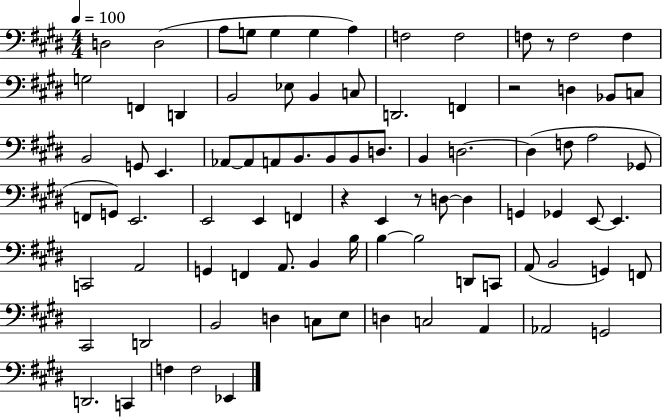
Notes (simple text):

D3/h D3/h A3/e G3/e G3/q G3/q A3/q F3/h F3/h F3/e R/e F3/h F3/q G3/h F2/q D2/q B2/h Eb3/e B2/q C3/e D2/h. F2/q R/h D3/q Bb2/e C3/e B2/h G2/e E2/q. Ab2/e Ab2/e A2/e B2/e. B2/e B2/e D3/e. B2/q D3/h. D3/q F3/e A3/h Gb2/e F2/e G2/e E2/h. E2/h E2/q F2/q R/q E2/q R/e D3/e D3/q G2/q Gb2/q E2/e E2/q. C2/h A2/h G2/q F2/q A2/e. B2/q B3/s B3/q B3/h D2/e C2/e A2/e B2/h G2/q F2/e C#2/h D2/h B2/h D3/q C3/e E3/e D3/q C3/h A2/q Ab2/h G2/h D2/h. C2/q F3/q F3/h Eb2/q